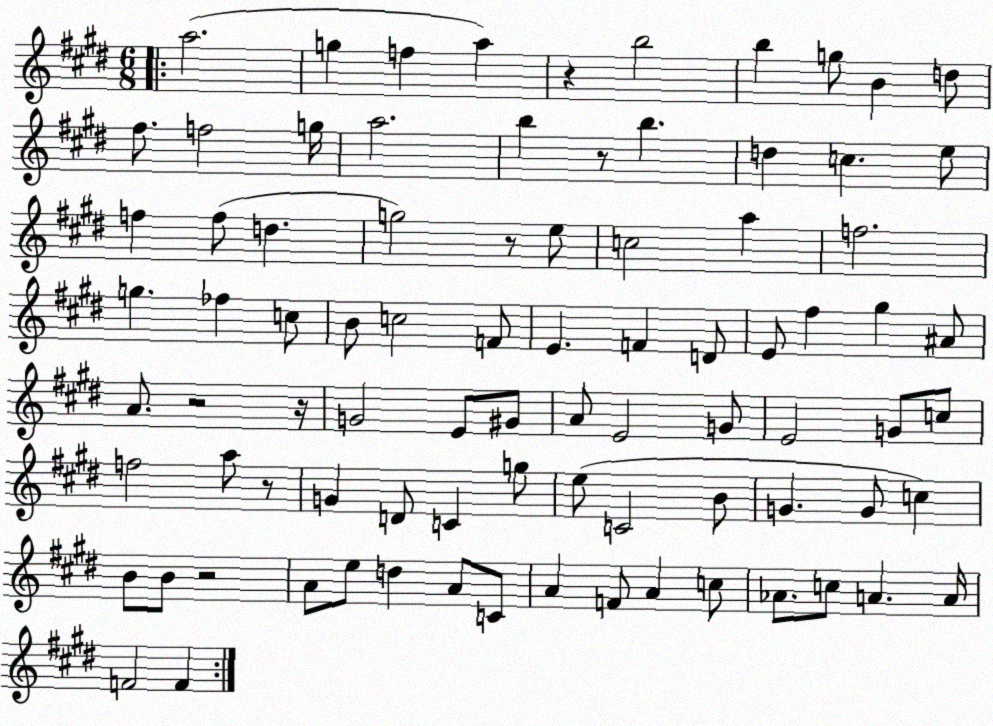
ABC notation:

X:1
T:
M:6/8
L:1/8
K:E
|: (a6 | =g2 =f2 a2) | z2 b4 | b2 =g B2 =d |
f3/2 =f4 =g/2 | a6 | b2 z b3 | =d2 =c3 e |
=f2 (=f =d3 | =g4) z e | =c4 a2 | =f6 |
=g3 _f2 =c | B =c4 =F | E3 =F2 =D | E f2 g2 ^A |
A3/2 z4 z/2 | =G4 E ^G | A E4 =G | E4 =G =c |
=f4 a z | =G2 =D =C2 =g | (e =C4 B | =G3 =G =c2) |
B B z4 | A e =d2 A =C | A2 =F A2 =c | _A3/2 =c =A3 =A/2 |
=F4 =F2 :|